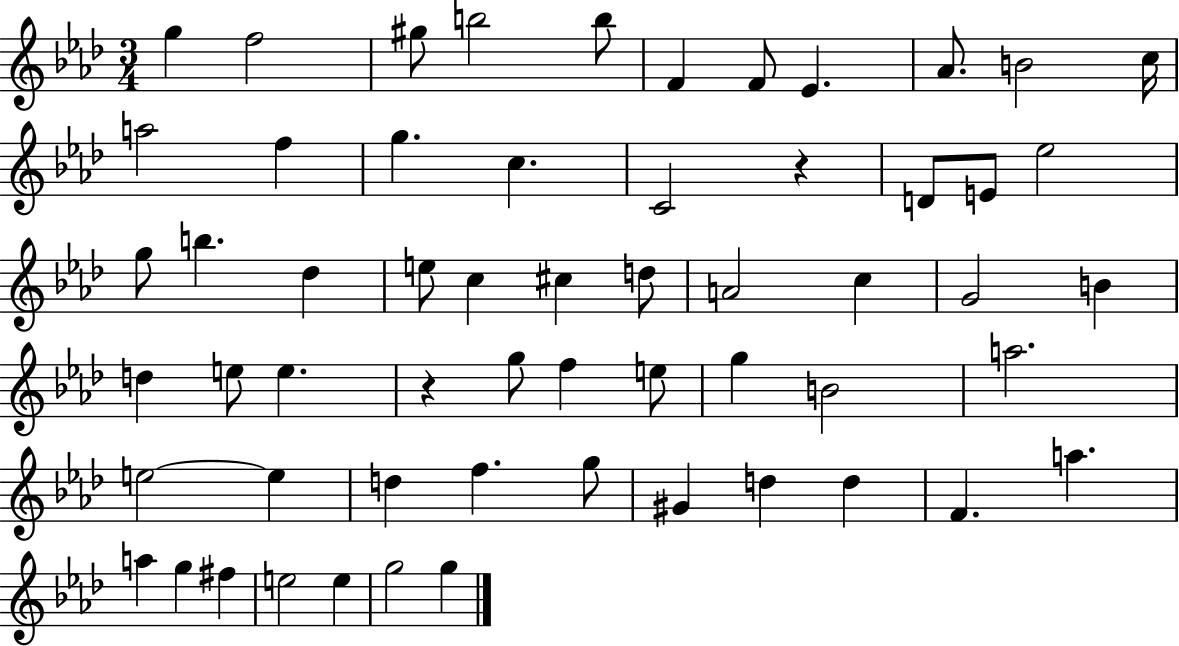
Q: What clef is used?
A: treble